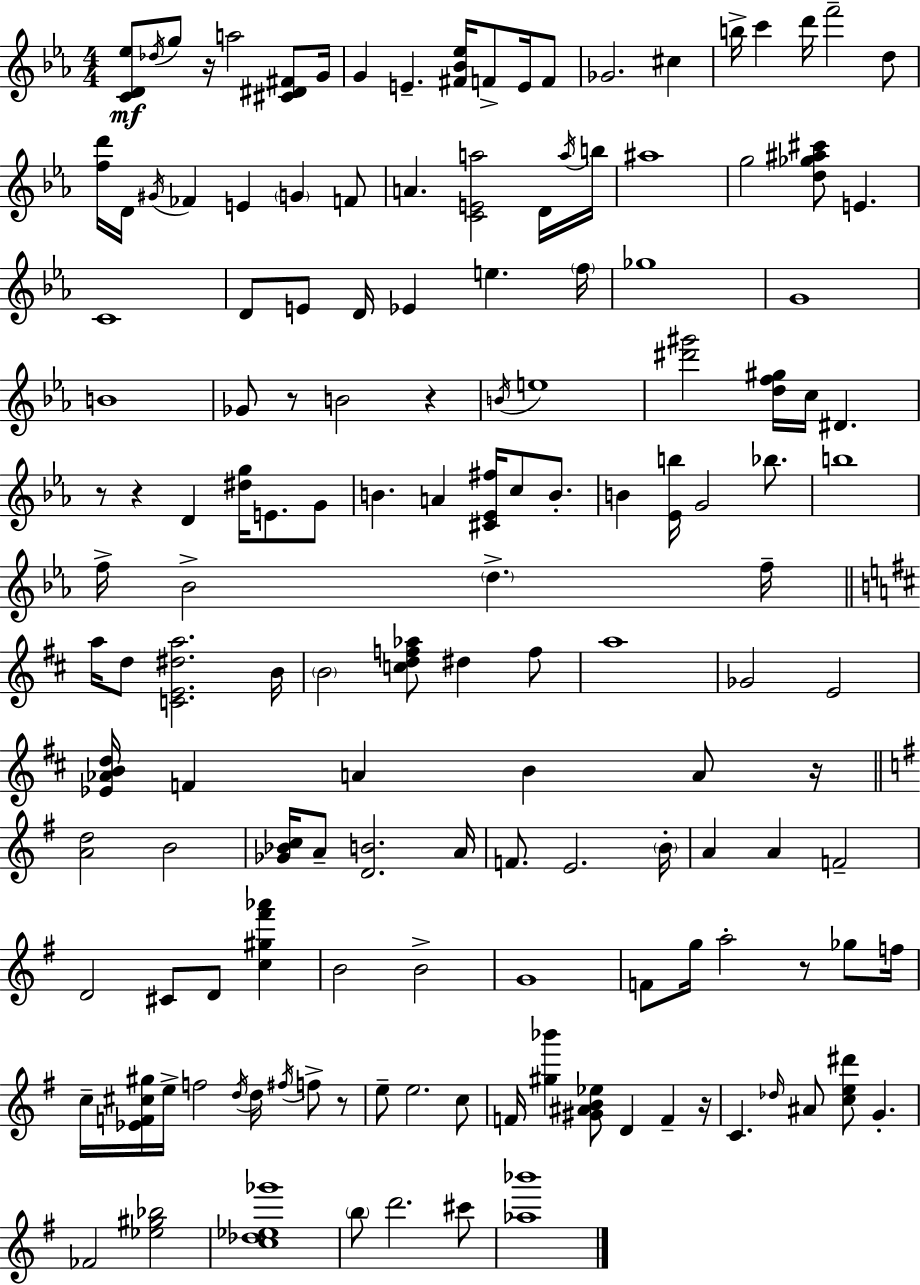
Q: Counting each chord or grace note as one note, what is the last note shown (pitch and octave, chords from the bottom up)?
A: [Ab5,Bb6]